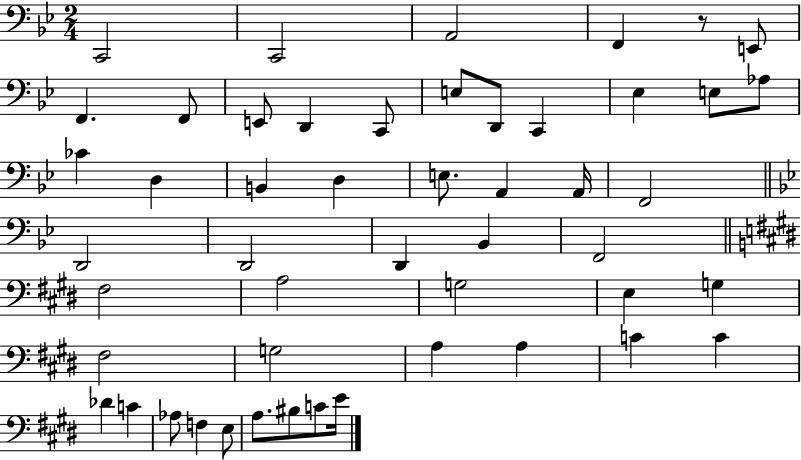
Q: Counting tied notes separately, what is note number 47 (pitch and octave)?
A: B#3